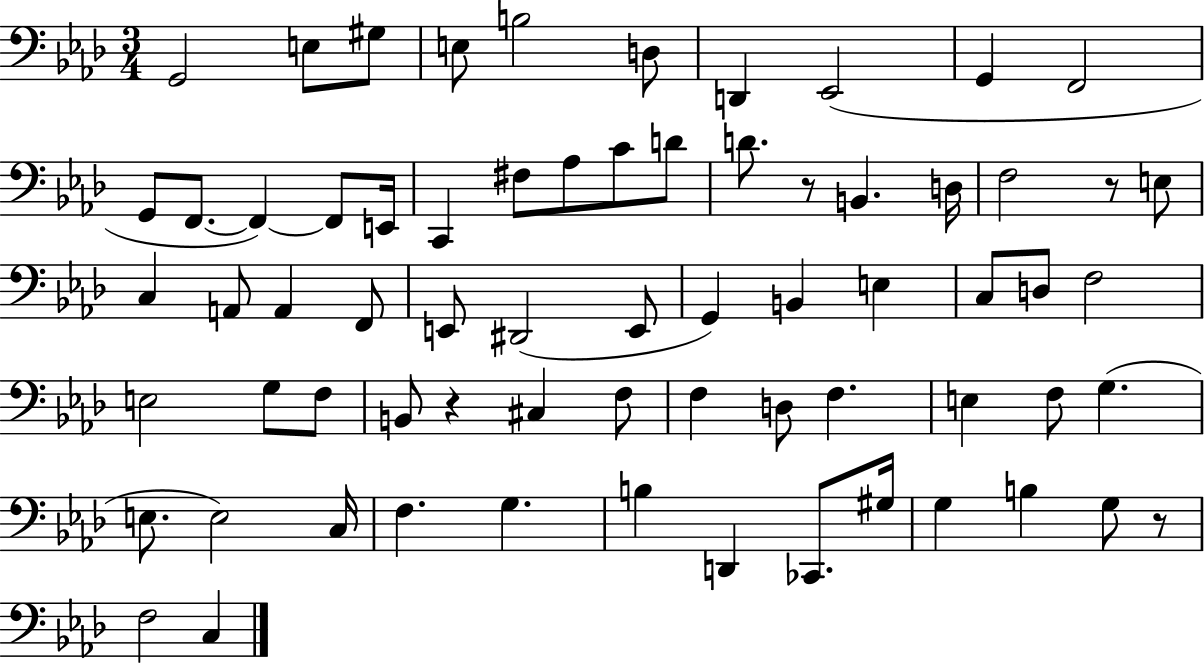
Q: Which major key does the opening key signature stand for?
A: Ab major